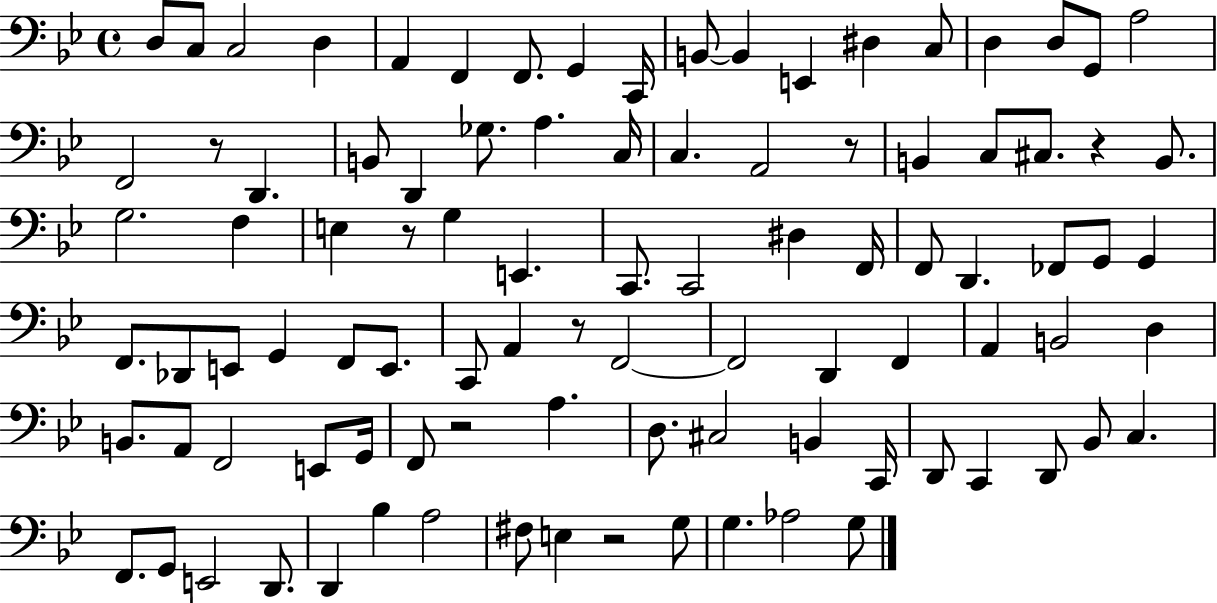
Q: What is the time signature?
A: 4/4